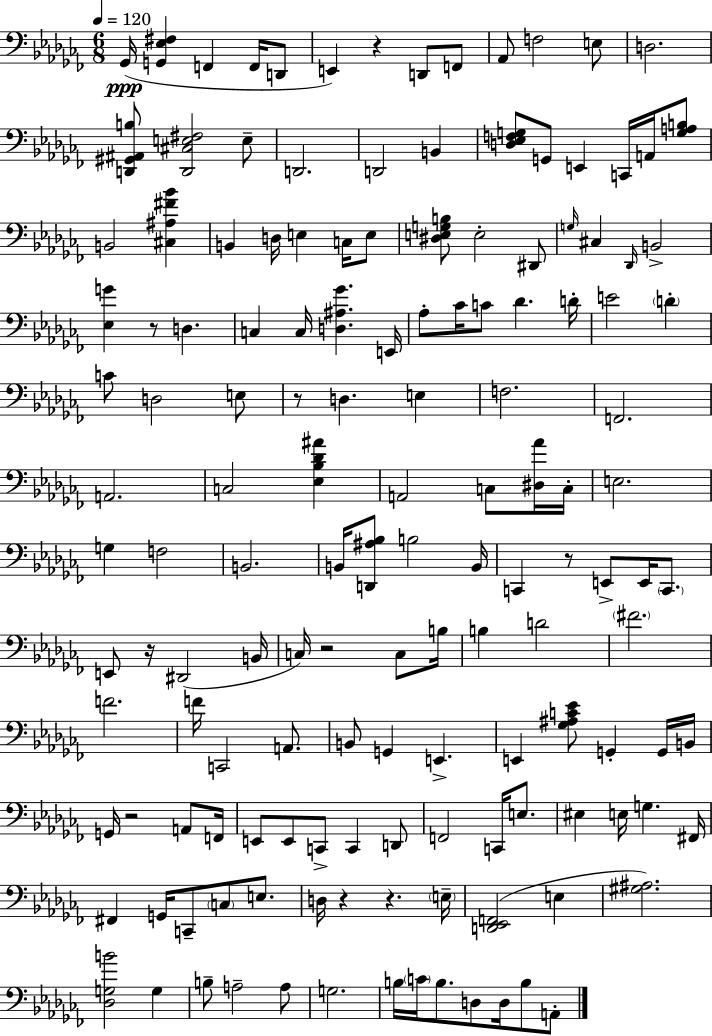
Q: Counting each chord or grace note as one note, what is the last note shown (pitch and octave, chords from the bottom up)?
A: A2